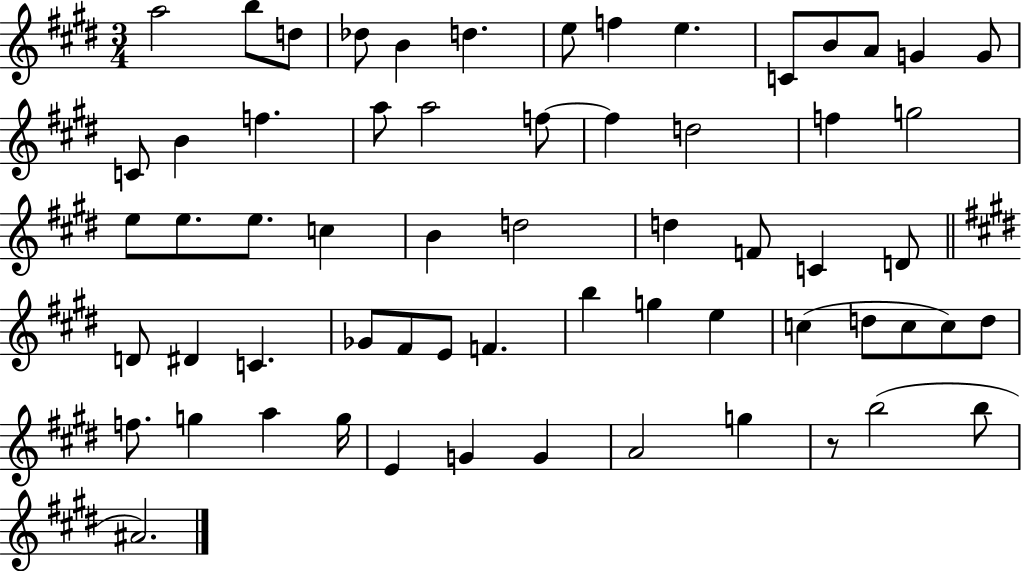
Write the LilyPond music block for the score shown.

{
  \clef treble
  \numericTimeSignature
  \time 3/4
  \key e \major
  a''2 b''8 d''8 | des''8 b'4 d''4. | e''8 f''4 e''4. | c'8 b'8 a'8 g'4 g'8 | \break c'8 b'4 f''4. | a''8 a''2 f''8~ | f''4 d''2 | f''4 g''2 | \break e''8 e''8. e''8. c''4 | b'4 d''2 | d''4 f'8 c'4 d'8 | \bar "||" \break \key e \major d'8 dis'4 c'4. | ges'8 fis'8 e'8 f'4. | b''4 g''4 e''4 | c''4( d''8 c''8 c''8) d''8 | \break f''8. g''4 a''4 g''16 | e'4 g'4 g'4 | a'2 g''4 | r8 b''2( b''8 | \break ais'2.) | \bar "|."
}